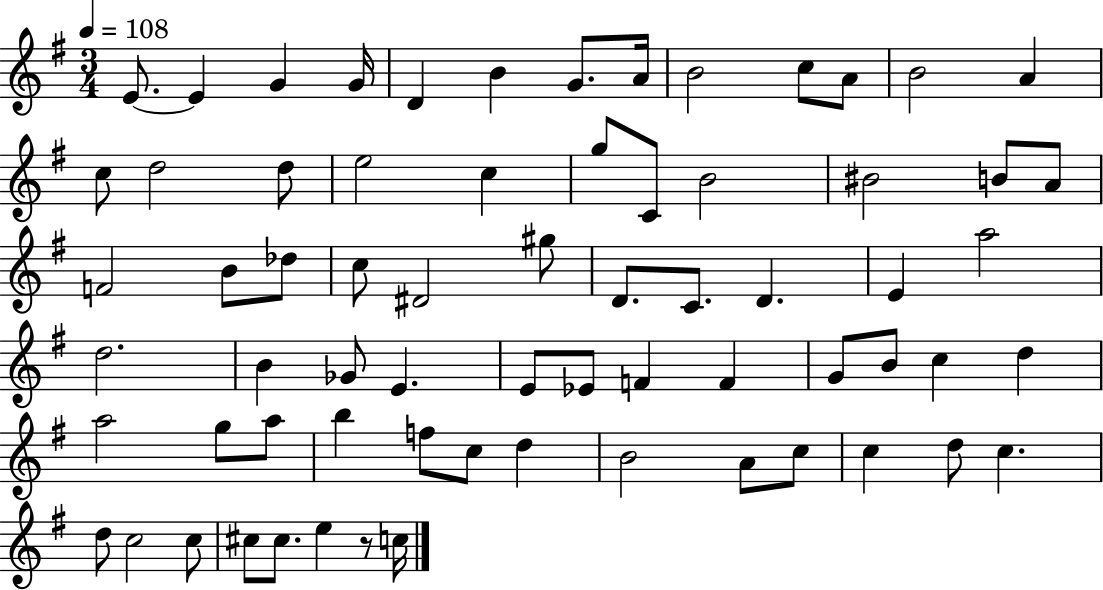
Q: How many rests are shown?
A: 1